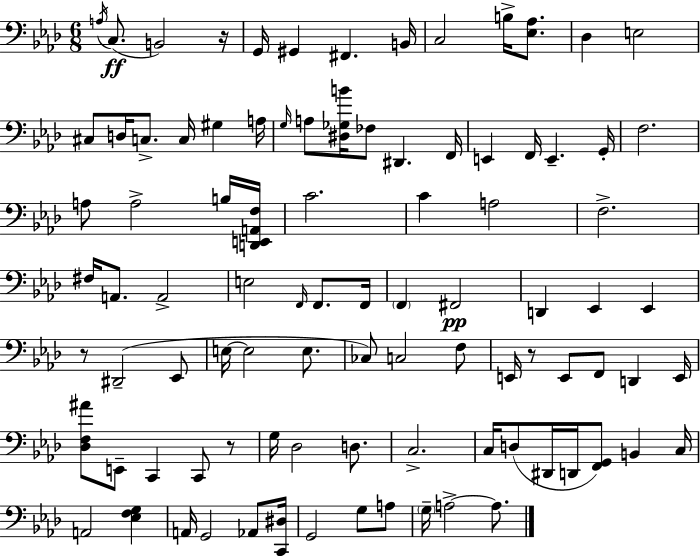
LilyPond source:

{
  \clef bass
  \numericTimeSignature
  \time 6/8
  \key f \minor
  \acciaccatura { a16 }(\ff c8. b,2) r16 | g,16 gis,4 fis,4. b,16 | c2 b16-> <ees aes>8. | des4 e2 | \break cis8 d16 c8.-> c16 gis4 a16 | \grace { g16 } a8 <dis ges b'>16 fes8 dis,4. f,16 | e,4 f,16 e,4.-- g,16-. | f2. | \break a8 a2-> b16 <d, e, a, f>16 | c'2. | c'4 a2 | f2.-> | \break fis16 a,8. a,2-> | e2 \grace { f,16 } f,8. f,16 | \parenthesize f,4 fis,2\pp | d,4 ees,4 ees,4 | \break r8 dis,2--( ees,8 | e16~ e2 e8. | ces8) c2 f8 | e,16 r8 e,8 f,8 d,4 e,16 | \break <des f ais'>8 e,8-- c,4 c,8 r8 | g16 des2 d8. | c2.-> | c16 d8( dis,16 d,16 <f, g,>8) b,4 c16 | \break a,2 <ees f g>4 | a,16 g,2 aes,8 <c, dis>16 | g,2 g8 a8 | \parenthesize g16-- a2->~ a8. | \break \bar "|."
}